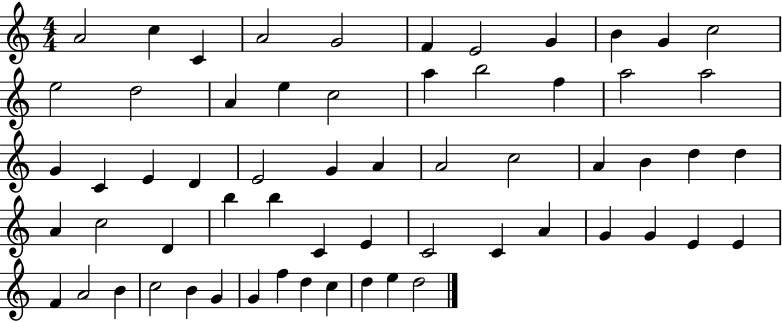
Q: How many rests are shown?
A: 0